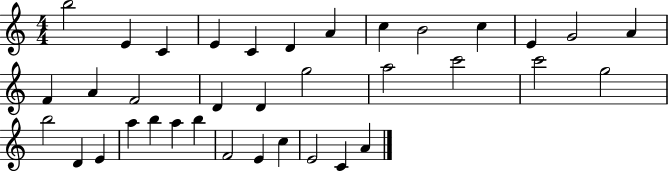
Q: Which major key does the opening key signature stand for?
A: C major